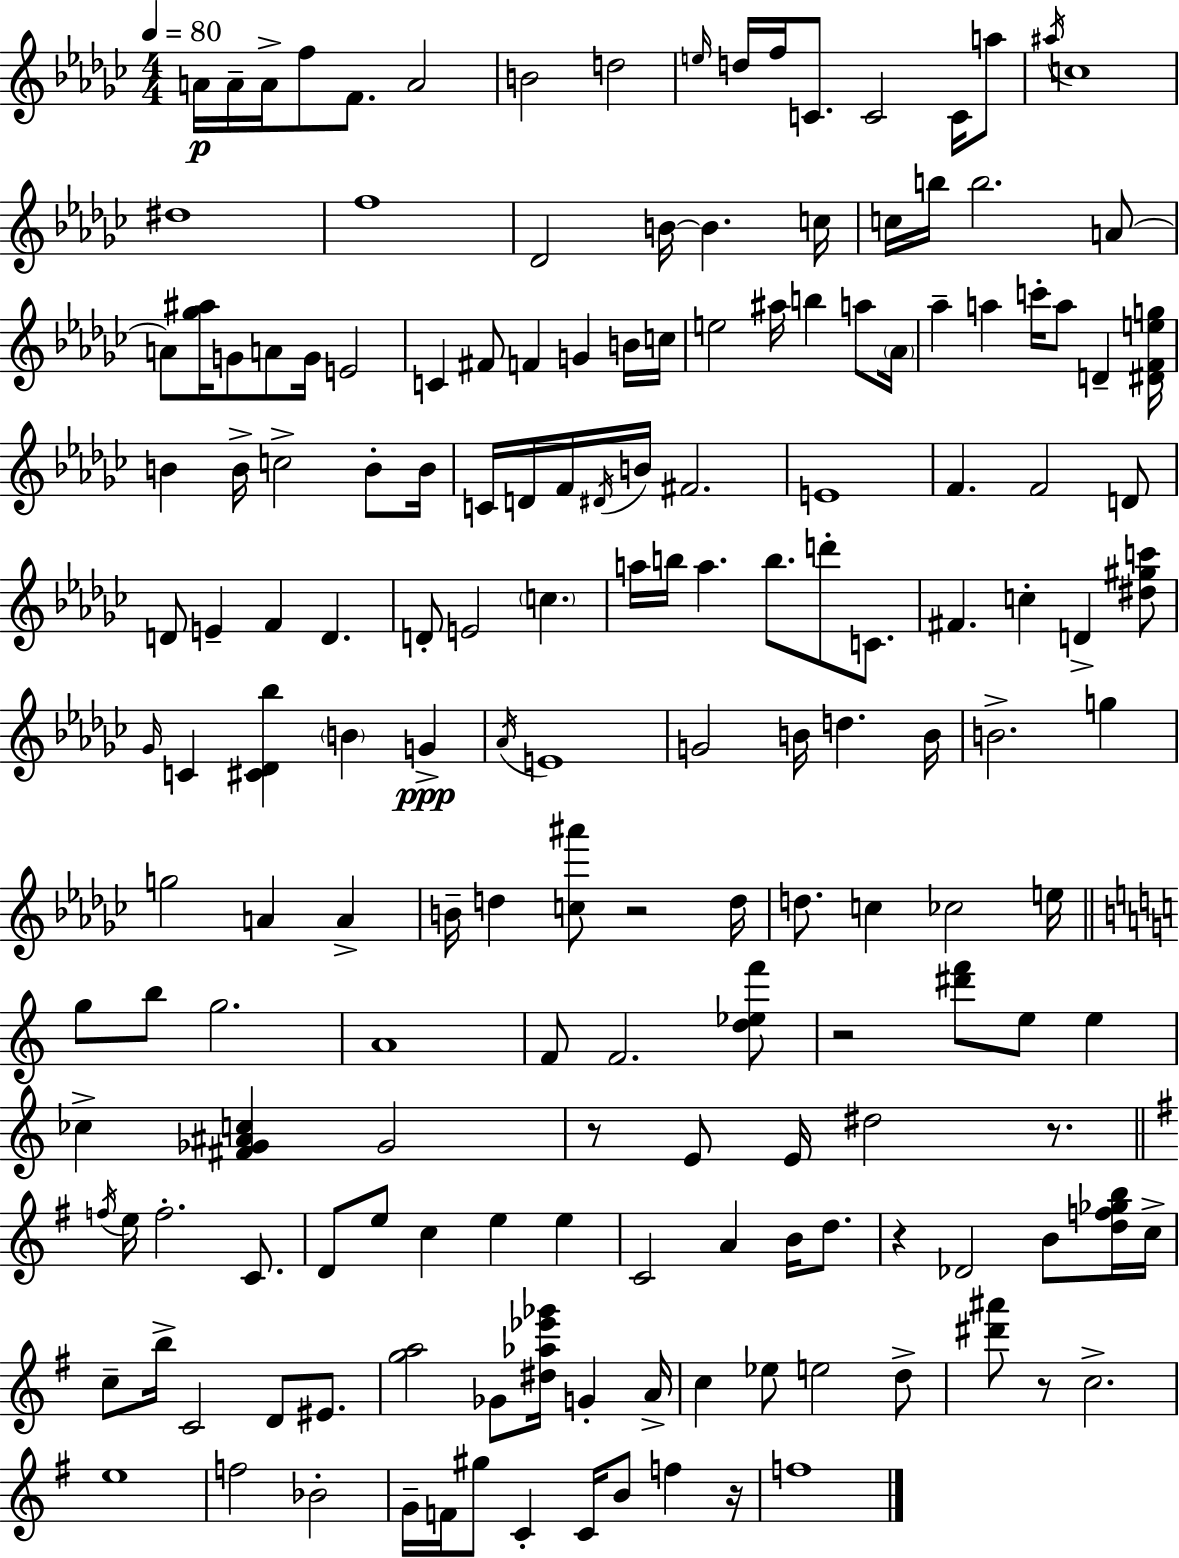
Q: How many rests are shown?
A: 7